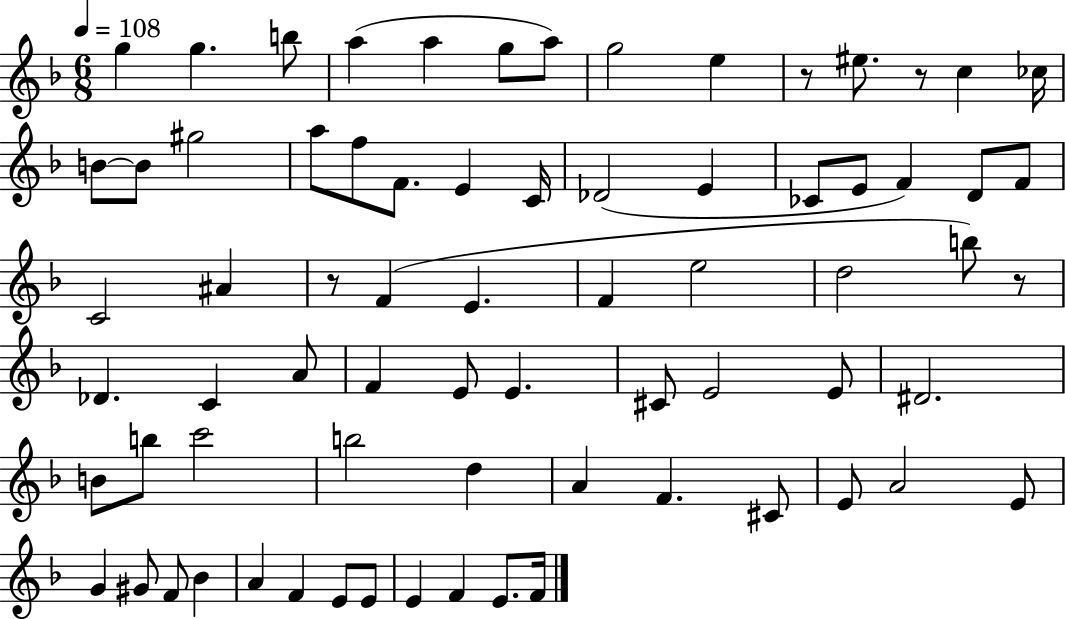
{
  \clef treble
  \numericTimeSignature
  \time 6/8
  \key f \major
  \tempo 4 = 108
  g''4 g''4. b''8 | a''4( a''4 g''8 a''8) | g''2 e''4 | r8 eis''8. r8 c''4 ces''16 | \break b'8~ b'8 gis''2 | a''8 f''8 f'8. e'4 c'16 | des'2( e'4 | ces'8 e'8 f'4) d'8 f'8 | \break c'2 ais'4 | r8 f'4( e'4. | f'4 e''2 | d''2 b''8) r8 | \break des'4. c'4 a'8 | f'4 e'8 e'4. | cis'8 e'2 e'8 | dis'2. | \break b'8 b''8 c'''2 | b''2 d''4 | a'4 f'4. cis'8 | e'8 a'2 e'8 | \break g'4 gis'8 f'8 bes'4 | a'4 f'4 e'8 e'8 | e'4 f'4 e'8. f'16 | \bar "|."
}